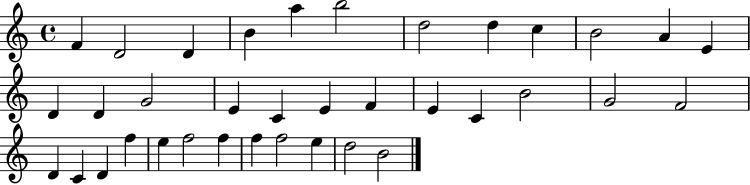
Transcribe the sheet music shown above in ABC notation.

X:1
T:
M:C
L:1/8
K:C
F2 D4 D2 | B2 a2 b4 | d4 d2 c2 | B4 A2 E2 |
D2 D2 G4 | E2 C2 E2 F2 | E2 C2 B4 | G4 F4 |
D2 C2 D2 f2 | e2 f4 f2 | f2 f4 e2 | d4 B4 |]